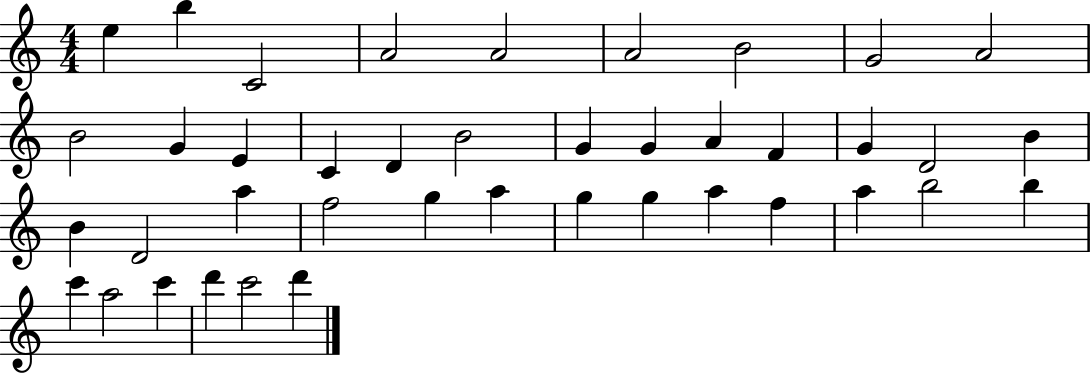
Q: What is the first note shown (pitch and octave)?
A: E5